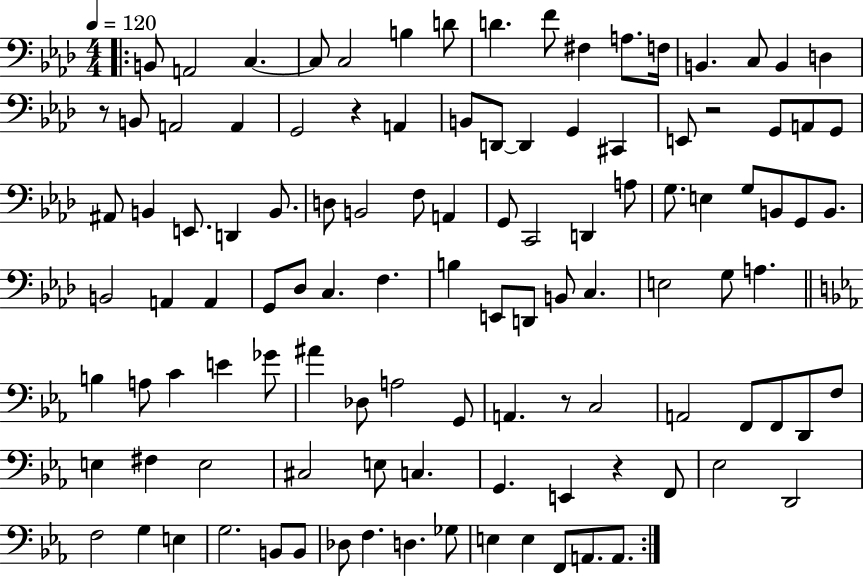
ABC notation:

X:1
T:
M:4/4
L:1/8
Q:1/4=120
K:Ab clef=bass
|: =B,, =A,,4 C,3- | C, C,4 =B,2 =D | =D3 F ^F,2 =A,3/2 =F,/2 | =B,,3 C, =B,,2 =D,2 |
z =B,, =A,,4 =A,,2 | G,,4 z2 =A,,2 | =B,, =D,,- =D,,2 G,,2 ^C,,2 | =E,, z4 G,, =A,, G,, |
^A,, =B,,2 =E,,3/2 =D,,2 =B,,3/2 | =D, =B,,4 F, =A,,2 | G,, C,,4 =D,,2 =A, | G,3/2 =E,2 G, =B,, G,, =B,,3/2 |
=B,,4 =A,,2 =A,,2 | G,, D, C,3 F,3 | =B,2 =E,, =D,, =B,, C,3 | =E,4 G, =A,3 ||
K:Eb clef=bass
=B,2 =A, C2 =E2 _G | ^A2 _D, =A,4 G,, | =A,,3 z C,4 | =A,,4 F,, F,, D,, F, |
=E,2 ^F,2 =E,4 | ^C,4 =E, =C,3 | G,,3 =E,,2 z2 F,, | E,4 D,,4 |
F,4 G,2 =E,2 | G,6 =B,, =B,, | _D, F,3 =D,3 _G, | =E,2 =E,2 F,, =A,,3/2 =A,,3/2 :|